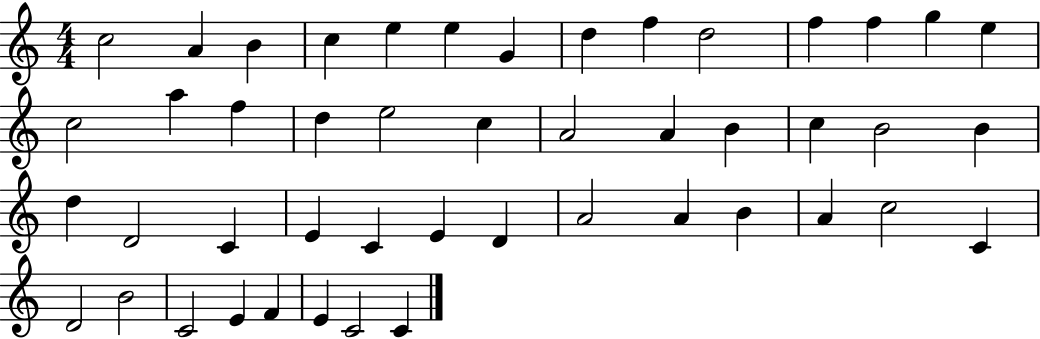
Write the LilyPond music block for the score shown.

{
  \clef treble
  \numericTimeSignature
  \time 4/4
  \key c \major
  c''2 a'4 b'4 | c''4 e''4 e''4 g'4 | d''4 f''4 d''2 | f''4 f''4 g''4 e''4 | \break c''2 a''4 f''4 | d''4 e''2 c''4 | a'2 a'4 b'4 | c''4 b'2 b'4 | \break d''4 d'2 c'4 | e'4 c'4 e'4 d'4 | a'2 a'4 b'4 | a'4 c''2 c'4 | \break d'2 b'2 | c'2 e'4 f'4 | e'4 c'2 c'4 | \bar "|."
}